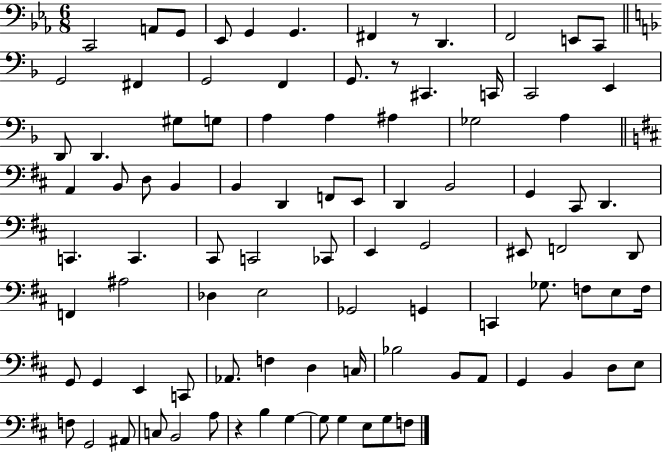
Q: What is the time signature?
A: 6/8